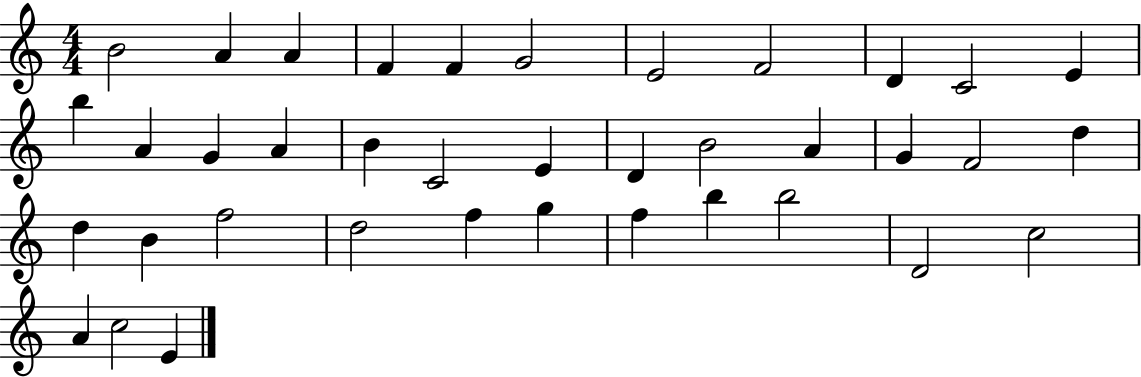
{
  \clef treble
  \numericTimeSignature
  \time 4/4
  \key c \major
  b'2 a'4 a'4 | f'4 f'4 g'2 | e'2 f'2 | d'4 c'2 e'4 | \break b''4 a'4 g'4 a'4 | b'4 c'2 e'4 | d'4 b'2 a'4 | g'4 f'2 d''4 | \break d''4 b'4 f''2 | d''2 f''4 g''4 | f''4 b''4 b''2 | d'2 c''2 | \break a'4 c''2 e'4 | \bar "|."
}